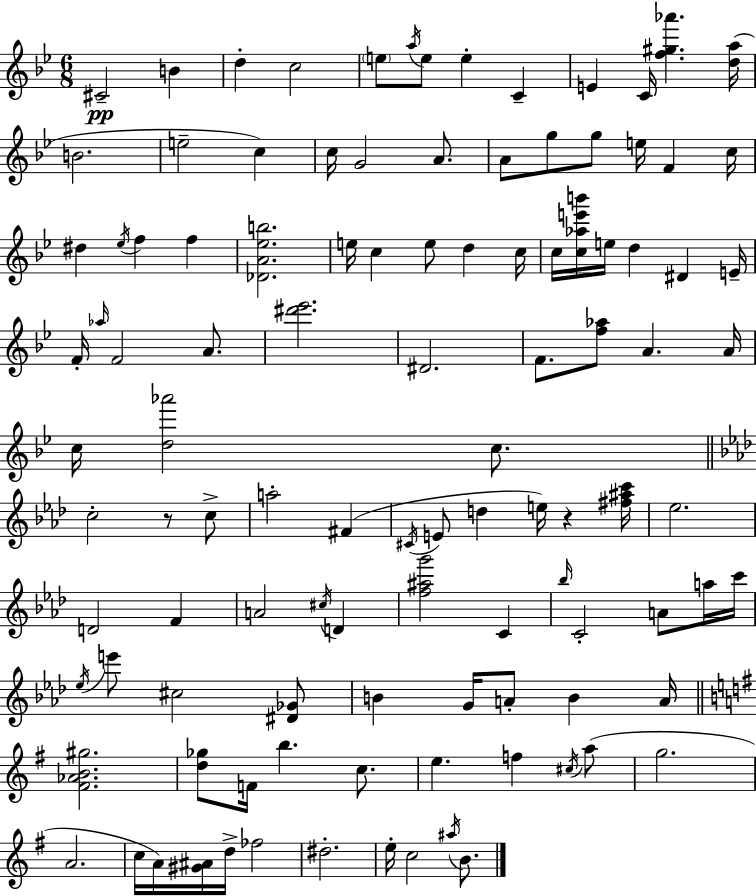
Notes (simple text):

C#4/h B4/q D5/q C5/h E5/e {A5/s} E5/e E5/q C4/q E4/q C4/s [F5,G#5,Ab6]/q. [D5,A5]/s B4/h. E5/h C5/q C5/s G4/h A4/e. A4/e G5/e G5/e E5/s F4/q C5/s D#5/q {Eb5/s} F5/q F5/q [Db4,A4,Eb5,B5]/h. E5/s C5/q E5/e D5/q C5/s C5/s [C5,Ab5,E6,B6]/s E5/s D5/q D#4/q E4/s F4/s {Ab5/s} F4/h A4/e. [D#6,Eb6]/h. D#4/h. F4/e. [F5,Ab5]/e A4/q. A4/s C5/s [D5,Ab6]/h C5/e. C5/h R/e C5/e A5/h F#4/q {C#4/s} E4/e D5/q E5/s R/q [F#5,A#5,C6]/s Eb5/h. D4/h F4/q A4/h {C#5/s} D4/q [F5,A#5,G6]/h C4/q {Bb5/s} C4/h A4/e A5/s C6/s {Eb5/s} E6/e C#5/h [D#4,Gb4]/e B4/q G4/s A4/e B4/q A4/s [F#4,Ab4,B4,G#5]/h. [D5,Gb5]/e F4/s B5/q. C5/e. E5/q. F5/q {C#5/s} A5/e G5/h. A4/h. C5/s A4/s [G#4,A#4]/s D5/s Fb5/h D#5/h. E5/s C5/h {A#5/s} B4/e.